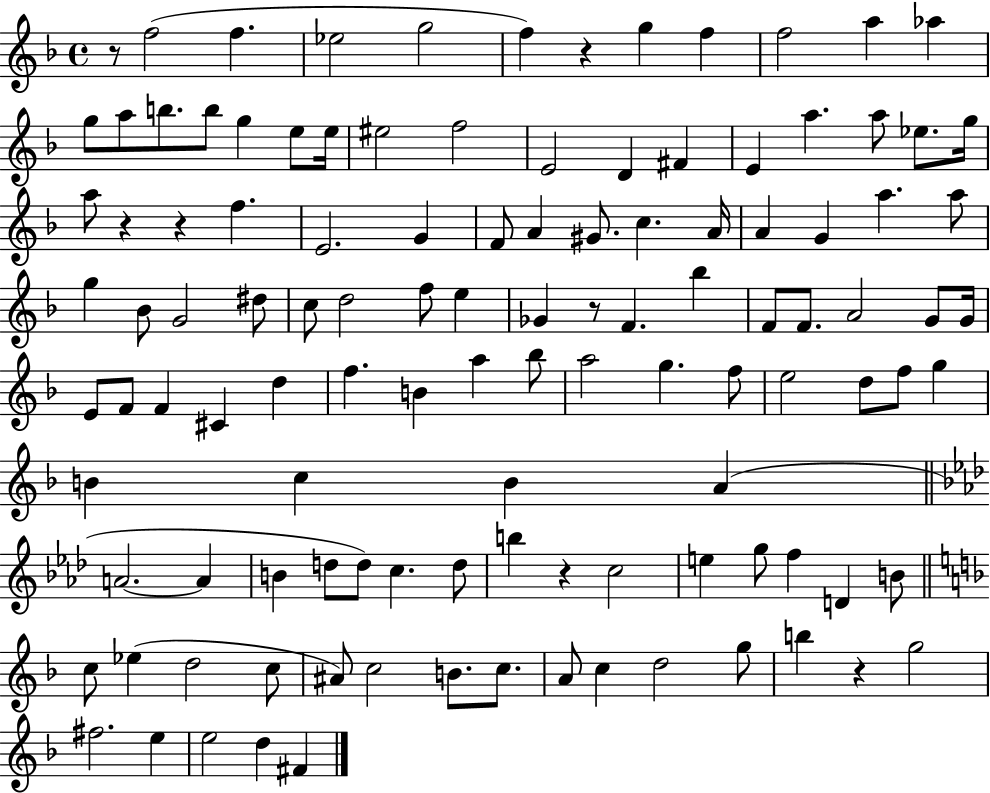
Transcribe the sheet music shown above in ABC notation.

X:1
T:
M:C
L:1/8
K:F
z (f4 f3 | _e4 g4 | f2) z2 g2 f2 | f4 a2 _a2 |
g a =b3/2 =b g2 e e/2 | ^e4 f4 | E4 D2 ^F2 | E2 a3 a _e3/2 g/2 |
a z2 z2 f3 | E6 G2 | F A2 ^G3/2 c3 A/2 | A2 G2 a3 a |
g2 B G4 ^d | c d4 f e2 | _G2 z F3 b2 | F F3/2 A4 G G/2 |
E F F2 ^C2 d2 | f3 =B2 a2 _b | a4 g3 f | e4 d f g2 |
=B2 c2 =B2 (A2 ||
K:Ab
=A6- =A2 | =B2 =d =d) c3 =d | =b2 z2 c4 | =e2 g f2 =D2 =B ||
K:F
c (_e2 d4 c | ^A) c4 =B3/2 c3/2 | A c2 d4 g | =b2 z2 g4 |
^f6 e2 | e4 d2 ^F2 |]